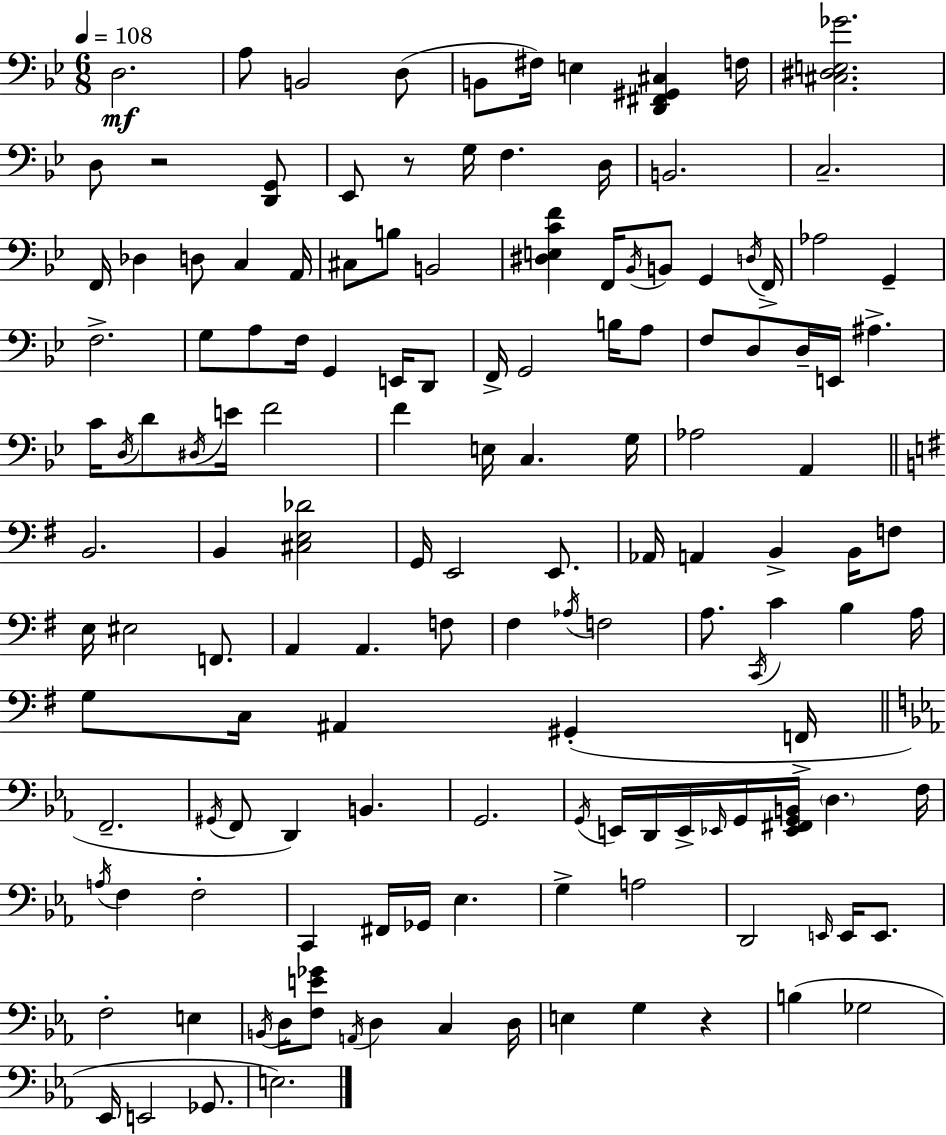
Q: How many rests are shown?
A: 3